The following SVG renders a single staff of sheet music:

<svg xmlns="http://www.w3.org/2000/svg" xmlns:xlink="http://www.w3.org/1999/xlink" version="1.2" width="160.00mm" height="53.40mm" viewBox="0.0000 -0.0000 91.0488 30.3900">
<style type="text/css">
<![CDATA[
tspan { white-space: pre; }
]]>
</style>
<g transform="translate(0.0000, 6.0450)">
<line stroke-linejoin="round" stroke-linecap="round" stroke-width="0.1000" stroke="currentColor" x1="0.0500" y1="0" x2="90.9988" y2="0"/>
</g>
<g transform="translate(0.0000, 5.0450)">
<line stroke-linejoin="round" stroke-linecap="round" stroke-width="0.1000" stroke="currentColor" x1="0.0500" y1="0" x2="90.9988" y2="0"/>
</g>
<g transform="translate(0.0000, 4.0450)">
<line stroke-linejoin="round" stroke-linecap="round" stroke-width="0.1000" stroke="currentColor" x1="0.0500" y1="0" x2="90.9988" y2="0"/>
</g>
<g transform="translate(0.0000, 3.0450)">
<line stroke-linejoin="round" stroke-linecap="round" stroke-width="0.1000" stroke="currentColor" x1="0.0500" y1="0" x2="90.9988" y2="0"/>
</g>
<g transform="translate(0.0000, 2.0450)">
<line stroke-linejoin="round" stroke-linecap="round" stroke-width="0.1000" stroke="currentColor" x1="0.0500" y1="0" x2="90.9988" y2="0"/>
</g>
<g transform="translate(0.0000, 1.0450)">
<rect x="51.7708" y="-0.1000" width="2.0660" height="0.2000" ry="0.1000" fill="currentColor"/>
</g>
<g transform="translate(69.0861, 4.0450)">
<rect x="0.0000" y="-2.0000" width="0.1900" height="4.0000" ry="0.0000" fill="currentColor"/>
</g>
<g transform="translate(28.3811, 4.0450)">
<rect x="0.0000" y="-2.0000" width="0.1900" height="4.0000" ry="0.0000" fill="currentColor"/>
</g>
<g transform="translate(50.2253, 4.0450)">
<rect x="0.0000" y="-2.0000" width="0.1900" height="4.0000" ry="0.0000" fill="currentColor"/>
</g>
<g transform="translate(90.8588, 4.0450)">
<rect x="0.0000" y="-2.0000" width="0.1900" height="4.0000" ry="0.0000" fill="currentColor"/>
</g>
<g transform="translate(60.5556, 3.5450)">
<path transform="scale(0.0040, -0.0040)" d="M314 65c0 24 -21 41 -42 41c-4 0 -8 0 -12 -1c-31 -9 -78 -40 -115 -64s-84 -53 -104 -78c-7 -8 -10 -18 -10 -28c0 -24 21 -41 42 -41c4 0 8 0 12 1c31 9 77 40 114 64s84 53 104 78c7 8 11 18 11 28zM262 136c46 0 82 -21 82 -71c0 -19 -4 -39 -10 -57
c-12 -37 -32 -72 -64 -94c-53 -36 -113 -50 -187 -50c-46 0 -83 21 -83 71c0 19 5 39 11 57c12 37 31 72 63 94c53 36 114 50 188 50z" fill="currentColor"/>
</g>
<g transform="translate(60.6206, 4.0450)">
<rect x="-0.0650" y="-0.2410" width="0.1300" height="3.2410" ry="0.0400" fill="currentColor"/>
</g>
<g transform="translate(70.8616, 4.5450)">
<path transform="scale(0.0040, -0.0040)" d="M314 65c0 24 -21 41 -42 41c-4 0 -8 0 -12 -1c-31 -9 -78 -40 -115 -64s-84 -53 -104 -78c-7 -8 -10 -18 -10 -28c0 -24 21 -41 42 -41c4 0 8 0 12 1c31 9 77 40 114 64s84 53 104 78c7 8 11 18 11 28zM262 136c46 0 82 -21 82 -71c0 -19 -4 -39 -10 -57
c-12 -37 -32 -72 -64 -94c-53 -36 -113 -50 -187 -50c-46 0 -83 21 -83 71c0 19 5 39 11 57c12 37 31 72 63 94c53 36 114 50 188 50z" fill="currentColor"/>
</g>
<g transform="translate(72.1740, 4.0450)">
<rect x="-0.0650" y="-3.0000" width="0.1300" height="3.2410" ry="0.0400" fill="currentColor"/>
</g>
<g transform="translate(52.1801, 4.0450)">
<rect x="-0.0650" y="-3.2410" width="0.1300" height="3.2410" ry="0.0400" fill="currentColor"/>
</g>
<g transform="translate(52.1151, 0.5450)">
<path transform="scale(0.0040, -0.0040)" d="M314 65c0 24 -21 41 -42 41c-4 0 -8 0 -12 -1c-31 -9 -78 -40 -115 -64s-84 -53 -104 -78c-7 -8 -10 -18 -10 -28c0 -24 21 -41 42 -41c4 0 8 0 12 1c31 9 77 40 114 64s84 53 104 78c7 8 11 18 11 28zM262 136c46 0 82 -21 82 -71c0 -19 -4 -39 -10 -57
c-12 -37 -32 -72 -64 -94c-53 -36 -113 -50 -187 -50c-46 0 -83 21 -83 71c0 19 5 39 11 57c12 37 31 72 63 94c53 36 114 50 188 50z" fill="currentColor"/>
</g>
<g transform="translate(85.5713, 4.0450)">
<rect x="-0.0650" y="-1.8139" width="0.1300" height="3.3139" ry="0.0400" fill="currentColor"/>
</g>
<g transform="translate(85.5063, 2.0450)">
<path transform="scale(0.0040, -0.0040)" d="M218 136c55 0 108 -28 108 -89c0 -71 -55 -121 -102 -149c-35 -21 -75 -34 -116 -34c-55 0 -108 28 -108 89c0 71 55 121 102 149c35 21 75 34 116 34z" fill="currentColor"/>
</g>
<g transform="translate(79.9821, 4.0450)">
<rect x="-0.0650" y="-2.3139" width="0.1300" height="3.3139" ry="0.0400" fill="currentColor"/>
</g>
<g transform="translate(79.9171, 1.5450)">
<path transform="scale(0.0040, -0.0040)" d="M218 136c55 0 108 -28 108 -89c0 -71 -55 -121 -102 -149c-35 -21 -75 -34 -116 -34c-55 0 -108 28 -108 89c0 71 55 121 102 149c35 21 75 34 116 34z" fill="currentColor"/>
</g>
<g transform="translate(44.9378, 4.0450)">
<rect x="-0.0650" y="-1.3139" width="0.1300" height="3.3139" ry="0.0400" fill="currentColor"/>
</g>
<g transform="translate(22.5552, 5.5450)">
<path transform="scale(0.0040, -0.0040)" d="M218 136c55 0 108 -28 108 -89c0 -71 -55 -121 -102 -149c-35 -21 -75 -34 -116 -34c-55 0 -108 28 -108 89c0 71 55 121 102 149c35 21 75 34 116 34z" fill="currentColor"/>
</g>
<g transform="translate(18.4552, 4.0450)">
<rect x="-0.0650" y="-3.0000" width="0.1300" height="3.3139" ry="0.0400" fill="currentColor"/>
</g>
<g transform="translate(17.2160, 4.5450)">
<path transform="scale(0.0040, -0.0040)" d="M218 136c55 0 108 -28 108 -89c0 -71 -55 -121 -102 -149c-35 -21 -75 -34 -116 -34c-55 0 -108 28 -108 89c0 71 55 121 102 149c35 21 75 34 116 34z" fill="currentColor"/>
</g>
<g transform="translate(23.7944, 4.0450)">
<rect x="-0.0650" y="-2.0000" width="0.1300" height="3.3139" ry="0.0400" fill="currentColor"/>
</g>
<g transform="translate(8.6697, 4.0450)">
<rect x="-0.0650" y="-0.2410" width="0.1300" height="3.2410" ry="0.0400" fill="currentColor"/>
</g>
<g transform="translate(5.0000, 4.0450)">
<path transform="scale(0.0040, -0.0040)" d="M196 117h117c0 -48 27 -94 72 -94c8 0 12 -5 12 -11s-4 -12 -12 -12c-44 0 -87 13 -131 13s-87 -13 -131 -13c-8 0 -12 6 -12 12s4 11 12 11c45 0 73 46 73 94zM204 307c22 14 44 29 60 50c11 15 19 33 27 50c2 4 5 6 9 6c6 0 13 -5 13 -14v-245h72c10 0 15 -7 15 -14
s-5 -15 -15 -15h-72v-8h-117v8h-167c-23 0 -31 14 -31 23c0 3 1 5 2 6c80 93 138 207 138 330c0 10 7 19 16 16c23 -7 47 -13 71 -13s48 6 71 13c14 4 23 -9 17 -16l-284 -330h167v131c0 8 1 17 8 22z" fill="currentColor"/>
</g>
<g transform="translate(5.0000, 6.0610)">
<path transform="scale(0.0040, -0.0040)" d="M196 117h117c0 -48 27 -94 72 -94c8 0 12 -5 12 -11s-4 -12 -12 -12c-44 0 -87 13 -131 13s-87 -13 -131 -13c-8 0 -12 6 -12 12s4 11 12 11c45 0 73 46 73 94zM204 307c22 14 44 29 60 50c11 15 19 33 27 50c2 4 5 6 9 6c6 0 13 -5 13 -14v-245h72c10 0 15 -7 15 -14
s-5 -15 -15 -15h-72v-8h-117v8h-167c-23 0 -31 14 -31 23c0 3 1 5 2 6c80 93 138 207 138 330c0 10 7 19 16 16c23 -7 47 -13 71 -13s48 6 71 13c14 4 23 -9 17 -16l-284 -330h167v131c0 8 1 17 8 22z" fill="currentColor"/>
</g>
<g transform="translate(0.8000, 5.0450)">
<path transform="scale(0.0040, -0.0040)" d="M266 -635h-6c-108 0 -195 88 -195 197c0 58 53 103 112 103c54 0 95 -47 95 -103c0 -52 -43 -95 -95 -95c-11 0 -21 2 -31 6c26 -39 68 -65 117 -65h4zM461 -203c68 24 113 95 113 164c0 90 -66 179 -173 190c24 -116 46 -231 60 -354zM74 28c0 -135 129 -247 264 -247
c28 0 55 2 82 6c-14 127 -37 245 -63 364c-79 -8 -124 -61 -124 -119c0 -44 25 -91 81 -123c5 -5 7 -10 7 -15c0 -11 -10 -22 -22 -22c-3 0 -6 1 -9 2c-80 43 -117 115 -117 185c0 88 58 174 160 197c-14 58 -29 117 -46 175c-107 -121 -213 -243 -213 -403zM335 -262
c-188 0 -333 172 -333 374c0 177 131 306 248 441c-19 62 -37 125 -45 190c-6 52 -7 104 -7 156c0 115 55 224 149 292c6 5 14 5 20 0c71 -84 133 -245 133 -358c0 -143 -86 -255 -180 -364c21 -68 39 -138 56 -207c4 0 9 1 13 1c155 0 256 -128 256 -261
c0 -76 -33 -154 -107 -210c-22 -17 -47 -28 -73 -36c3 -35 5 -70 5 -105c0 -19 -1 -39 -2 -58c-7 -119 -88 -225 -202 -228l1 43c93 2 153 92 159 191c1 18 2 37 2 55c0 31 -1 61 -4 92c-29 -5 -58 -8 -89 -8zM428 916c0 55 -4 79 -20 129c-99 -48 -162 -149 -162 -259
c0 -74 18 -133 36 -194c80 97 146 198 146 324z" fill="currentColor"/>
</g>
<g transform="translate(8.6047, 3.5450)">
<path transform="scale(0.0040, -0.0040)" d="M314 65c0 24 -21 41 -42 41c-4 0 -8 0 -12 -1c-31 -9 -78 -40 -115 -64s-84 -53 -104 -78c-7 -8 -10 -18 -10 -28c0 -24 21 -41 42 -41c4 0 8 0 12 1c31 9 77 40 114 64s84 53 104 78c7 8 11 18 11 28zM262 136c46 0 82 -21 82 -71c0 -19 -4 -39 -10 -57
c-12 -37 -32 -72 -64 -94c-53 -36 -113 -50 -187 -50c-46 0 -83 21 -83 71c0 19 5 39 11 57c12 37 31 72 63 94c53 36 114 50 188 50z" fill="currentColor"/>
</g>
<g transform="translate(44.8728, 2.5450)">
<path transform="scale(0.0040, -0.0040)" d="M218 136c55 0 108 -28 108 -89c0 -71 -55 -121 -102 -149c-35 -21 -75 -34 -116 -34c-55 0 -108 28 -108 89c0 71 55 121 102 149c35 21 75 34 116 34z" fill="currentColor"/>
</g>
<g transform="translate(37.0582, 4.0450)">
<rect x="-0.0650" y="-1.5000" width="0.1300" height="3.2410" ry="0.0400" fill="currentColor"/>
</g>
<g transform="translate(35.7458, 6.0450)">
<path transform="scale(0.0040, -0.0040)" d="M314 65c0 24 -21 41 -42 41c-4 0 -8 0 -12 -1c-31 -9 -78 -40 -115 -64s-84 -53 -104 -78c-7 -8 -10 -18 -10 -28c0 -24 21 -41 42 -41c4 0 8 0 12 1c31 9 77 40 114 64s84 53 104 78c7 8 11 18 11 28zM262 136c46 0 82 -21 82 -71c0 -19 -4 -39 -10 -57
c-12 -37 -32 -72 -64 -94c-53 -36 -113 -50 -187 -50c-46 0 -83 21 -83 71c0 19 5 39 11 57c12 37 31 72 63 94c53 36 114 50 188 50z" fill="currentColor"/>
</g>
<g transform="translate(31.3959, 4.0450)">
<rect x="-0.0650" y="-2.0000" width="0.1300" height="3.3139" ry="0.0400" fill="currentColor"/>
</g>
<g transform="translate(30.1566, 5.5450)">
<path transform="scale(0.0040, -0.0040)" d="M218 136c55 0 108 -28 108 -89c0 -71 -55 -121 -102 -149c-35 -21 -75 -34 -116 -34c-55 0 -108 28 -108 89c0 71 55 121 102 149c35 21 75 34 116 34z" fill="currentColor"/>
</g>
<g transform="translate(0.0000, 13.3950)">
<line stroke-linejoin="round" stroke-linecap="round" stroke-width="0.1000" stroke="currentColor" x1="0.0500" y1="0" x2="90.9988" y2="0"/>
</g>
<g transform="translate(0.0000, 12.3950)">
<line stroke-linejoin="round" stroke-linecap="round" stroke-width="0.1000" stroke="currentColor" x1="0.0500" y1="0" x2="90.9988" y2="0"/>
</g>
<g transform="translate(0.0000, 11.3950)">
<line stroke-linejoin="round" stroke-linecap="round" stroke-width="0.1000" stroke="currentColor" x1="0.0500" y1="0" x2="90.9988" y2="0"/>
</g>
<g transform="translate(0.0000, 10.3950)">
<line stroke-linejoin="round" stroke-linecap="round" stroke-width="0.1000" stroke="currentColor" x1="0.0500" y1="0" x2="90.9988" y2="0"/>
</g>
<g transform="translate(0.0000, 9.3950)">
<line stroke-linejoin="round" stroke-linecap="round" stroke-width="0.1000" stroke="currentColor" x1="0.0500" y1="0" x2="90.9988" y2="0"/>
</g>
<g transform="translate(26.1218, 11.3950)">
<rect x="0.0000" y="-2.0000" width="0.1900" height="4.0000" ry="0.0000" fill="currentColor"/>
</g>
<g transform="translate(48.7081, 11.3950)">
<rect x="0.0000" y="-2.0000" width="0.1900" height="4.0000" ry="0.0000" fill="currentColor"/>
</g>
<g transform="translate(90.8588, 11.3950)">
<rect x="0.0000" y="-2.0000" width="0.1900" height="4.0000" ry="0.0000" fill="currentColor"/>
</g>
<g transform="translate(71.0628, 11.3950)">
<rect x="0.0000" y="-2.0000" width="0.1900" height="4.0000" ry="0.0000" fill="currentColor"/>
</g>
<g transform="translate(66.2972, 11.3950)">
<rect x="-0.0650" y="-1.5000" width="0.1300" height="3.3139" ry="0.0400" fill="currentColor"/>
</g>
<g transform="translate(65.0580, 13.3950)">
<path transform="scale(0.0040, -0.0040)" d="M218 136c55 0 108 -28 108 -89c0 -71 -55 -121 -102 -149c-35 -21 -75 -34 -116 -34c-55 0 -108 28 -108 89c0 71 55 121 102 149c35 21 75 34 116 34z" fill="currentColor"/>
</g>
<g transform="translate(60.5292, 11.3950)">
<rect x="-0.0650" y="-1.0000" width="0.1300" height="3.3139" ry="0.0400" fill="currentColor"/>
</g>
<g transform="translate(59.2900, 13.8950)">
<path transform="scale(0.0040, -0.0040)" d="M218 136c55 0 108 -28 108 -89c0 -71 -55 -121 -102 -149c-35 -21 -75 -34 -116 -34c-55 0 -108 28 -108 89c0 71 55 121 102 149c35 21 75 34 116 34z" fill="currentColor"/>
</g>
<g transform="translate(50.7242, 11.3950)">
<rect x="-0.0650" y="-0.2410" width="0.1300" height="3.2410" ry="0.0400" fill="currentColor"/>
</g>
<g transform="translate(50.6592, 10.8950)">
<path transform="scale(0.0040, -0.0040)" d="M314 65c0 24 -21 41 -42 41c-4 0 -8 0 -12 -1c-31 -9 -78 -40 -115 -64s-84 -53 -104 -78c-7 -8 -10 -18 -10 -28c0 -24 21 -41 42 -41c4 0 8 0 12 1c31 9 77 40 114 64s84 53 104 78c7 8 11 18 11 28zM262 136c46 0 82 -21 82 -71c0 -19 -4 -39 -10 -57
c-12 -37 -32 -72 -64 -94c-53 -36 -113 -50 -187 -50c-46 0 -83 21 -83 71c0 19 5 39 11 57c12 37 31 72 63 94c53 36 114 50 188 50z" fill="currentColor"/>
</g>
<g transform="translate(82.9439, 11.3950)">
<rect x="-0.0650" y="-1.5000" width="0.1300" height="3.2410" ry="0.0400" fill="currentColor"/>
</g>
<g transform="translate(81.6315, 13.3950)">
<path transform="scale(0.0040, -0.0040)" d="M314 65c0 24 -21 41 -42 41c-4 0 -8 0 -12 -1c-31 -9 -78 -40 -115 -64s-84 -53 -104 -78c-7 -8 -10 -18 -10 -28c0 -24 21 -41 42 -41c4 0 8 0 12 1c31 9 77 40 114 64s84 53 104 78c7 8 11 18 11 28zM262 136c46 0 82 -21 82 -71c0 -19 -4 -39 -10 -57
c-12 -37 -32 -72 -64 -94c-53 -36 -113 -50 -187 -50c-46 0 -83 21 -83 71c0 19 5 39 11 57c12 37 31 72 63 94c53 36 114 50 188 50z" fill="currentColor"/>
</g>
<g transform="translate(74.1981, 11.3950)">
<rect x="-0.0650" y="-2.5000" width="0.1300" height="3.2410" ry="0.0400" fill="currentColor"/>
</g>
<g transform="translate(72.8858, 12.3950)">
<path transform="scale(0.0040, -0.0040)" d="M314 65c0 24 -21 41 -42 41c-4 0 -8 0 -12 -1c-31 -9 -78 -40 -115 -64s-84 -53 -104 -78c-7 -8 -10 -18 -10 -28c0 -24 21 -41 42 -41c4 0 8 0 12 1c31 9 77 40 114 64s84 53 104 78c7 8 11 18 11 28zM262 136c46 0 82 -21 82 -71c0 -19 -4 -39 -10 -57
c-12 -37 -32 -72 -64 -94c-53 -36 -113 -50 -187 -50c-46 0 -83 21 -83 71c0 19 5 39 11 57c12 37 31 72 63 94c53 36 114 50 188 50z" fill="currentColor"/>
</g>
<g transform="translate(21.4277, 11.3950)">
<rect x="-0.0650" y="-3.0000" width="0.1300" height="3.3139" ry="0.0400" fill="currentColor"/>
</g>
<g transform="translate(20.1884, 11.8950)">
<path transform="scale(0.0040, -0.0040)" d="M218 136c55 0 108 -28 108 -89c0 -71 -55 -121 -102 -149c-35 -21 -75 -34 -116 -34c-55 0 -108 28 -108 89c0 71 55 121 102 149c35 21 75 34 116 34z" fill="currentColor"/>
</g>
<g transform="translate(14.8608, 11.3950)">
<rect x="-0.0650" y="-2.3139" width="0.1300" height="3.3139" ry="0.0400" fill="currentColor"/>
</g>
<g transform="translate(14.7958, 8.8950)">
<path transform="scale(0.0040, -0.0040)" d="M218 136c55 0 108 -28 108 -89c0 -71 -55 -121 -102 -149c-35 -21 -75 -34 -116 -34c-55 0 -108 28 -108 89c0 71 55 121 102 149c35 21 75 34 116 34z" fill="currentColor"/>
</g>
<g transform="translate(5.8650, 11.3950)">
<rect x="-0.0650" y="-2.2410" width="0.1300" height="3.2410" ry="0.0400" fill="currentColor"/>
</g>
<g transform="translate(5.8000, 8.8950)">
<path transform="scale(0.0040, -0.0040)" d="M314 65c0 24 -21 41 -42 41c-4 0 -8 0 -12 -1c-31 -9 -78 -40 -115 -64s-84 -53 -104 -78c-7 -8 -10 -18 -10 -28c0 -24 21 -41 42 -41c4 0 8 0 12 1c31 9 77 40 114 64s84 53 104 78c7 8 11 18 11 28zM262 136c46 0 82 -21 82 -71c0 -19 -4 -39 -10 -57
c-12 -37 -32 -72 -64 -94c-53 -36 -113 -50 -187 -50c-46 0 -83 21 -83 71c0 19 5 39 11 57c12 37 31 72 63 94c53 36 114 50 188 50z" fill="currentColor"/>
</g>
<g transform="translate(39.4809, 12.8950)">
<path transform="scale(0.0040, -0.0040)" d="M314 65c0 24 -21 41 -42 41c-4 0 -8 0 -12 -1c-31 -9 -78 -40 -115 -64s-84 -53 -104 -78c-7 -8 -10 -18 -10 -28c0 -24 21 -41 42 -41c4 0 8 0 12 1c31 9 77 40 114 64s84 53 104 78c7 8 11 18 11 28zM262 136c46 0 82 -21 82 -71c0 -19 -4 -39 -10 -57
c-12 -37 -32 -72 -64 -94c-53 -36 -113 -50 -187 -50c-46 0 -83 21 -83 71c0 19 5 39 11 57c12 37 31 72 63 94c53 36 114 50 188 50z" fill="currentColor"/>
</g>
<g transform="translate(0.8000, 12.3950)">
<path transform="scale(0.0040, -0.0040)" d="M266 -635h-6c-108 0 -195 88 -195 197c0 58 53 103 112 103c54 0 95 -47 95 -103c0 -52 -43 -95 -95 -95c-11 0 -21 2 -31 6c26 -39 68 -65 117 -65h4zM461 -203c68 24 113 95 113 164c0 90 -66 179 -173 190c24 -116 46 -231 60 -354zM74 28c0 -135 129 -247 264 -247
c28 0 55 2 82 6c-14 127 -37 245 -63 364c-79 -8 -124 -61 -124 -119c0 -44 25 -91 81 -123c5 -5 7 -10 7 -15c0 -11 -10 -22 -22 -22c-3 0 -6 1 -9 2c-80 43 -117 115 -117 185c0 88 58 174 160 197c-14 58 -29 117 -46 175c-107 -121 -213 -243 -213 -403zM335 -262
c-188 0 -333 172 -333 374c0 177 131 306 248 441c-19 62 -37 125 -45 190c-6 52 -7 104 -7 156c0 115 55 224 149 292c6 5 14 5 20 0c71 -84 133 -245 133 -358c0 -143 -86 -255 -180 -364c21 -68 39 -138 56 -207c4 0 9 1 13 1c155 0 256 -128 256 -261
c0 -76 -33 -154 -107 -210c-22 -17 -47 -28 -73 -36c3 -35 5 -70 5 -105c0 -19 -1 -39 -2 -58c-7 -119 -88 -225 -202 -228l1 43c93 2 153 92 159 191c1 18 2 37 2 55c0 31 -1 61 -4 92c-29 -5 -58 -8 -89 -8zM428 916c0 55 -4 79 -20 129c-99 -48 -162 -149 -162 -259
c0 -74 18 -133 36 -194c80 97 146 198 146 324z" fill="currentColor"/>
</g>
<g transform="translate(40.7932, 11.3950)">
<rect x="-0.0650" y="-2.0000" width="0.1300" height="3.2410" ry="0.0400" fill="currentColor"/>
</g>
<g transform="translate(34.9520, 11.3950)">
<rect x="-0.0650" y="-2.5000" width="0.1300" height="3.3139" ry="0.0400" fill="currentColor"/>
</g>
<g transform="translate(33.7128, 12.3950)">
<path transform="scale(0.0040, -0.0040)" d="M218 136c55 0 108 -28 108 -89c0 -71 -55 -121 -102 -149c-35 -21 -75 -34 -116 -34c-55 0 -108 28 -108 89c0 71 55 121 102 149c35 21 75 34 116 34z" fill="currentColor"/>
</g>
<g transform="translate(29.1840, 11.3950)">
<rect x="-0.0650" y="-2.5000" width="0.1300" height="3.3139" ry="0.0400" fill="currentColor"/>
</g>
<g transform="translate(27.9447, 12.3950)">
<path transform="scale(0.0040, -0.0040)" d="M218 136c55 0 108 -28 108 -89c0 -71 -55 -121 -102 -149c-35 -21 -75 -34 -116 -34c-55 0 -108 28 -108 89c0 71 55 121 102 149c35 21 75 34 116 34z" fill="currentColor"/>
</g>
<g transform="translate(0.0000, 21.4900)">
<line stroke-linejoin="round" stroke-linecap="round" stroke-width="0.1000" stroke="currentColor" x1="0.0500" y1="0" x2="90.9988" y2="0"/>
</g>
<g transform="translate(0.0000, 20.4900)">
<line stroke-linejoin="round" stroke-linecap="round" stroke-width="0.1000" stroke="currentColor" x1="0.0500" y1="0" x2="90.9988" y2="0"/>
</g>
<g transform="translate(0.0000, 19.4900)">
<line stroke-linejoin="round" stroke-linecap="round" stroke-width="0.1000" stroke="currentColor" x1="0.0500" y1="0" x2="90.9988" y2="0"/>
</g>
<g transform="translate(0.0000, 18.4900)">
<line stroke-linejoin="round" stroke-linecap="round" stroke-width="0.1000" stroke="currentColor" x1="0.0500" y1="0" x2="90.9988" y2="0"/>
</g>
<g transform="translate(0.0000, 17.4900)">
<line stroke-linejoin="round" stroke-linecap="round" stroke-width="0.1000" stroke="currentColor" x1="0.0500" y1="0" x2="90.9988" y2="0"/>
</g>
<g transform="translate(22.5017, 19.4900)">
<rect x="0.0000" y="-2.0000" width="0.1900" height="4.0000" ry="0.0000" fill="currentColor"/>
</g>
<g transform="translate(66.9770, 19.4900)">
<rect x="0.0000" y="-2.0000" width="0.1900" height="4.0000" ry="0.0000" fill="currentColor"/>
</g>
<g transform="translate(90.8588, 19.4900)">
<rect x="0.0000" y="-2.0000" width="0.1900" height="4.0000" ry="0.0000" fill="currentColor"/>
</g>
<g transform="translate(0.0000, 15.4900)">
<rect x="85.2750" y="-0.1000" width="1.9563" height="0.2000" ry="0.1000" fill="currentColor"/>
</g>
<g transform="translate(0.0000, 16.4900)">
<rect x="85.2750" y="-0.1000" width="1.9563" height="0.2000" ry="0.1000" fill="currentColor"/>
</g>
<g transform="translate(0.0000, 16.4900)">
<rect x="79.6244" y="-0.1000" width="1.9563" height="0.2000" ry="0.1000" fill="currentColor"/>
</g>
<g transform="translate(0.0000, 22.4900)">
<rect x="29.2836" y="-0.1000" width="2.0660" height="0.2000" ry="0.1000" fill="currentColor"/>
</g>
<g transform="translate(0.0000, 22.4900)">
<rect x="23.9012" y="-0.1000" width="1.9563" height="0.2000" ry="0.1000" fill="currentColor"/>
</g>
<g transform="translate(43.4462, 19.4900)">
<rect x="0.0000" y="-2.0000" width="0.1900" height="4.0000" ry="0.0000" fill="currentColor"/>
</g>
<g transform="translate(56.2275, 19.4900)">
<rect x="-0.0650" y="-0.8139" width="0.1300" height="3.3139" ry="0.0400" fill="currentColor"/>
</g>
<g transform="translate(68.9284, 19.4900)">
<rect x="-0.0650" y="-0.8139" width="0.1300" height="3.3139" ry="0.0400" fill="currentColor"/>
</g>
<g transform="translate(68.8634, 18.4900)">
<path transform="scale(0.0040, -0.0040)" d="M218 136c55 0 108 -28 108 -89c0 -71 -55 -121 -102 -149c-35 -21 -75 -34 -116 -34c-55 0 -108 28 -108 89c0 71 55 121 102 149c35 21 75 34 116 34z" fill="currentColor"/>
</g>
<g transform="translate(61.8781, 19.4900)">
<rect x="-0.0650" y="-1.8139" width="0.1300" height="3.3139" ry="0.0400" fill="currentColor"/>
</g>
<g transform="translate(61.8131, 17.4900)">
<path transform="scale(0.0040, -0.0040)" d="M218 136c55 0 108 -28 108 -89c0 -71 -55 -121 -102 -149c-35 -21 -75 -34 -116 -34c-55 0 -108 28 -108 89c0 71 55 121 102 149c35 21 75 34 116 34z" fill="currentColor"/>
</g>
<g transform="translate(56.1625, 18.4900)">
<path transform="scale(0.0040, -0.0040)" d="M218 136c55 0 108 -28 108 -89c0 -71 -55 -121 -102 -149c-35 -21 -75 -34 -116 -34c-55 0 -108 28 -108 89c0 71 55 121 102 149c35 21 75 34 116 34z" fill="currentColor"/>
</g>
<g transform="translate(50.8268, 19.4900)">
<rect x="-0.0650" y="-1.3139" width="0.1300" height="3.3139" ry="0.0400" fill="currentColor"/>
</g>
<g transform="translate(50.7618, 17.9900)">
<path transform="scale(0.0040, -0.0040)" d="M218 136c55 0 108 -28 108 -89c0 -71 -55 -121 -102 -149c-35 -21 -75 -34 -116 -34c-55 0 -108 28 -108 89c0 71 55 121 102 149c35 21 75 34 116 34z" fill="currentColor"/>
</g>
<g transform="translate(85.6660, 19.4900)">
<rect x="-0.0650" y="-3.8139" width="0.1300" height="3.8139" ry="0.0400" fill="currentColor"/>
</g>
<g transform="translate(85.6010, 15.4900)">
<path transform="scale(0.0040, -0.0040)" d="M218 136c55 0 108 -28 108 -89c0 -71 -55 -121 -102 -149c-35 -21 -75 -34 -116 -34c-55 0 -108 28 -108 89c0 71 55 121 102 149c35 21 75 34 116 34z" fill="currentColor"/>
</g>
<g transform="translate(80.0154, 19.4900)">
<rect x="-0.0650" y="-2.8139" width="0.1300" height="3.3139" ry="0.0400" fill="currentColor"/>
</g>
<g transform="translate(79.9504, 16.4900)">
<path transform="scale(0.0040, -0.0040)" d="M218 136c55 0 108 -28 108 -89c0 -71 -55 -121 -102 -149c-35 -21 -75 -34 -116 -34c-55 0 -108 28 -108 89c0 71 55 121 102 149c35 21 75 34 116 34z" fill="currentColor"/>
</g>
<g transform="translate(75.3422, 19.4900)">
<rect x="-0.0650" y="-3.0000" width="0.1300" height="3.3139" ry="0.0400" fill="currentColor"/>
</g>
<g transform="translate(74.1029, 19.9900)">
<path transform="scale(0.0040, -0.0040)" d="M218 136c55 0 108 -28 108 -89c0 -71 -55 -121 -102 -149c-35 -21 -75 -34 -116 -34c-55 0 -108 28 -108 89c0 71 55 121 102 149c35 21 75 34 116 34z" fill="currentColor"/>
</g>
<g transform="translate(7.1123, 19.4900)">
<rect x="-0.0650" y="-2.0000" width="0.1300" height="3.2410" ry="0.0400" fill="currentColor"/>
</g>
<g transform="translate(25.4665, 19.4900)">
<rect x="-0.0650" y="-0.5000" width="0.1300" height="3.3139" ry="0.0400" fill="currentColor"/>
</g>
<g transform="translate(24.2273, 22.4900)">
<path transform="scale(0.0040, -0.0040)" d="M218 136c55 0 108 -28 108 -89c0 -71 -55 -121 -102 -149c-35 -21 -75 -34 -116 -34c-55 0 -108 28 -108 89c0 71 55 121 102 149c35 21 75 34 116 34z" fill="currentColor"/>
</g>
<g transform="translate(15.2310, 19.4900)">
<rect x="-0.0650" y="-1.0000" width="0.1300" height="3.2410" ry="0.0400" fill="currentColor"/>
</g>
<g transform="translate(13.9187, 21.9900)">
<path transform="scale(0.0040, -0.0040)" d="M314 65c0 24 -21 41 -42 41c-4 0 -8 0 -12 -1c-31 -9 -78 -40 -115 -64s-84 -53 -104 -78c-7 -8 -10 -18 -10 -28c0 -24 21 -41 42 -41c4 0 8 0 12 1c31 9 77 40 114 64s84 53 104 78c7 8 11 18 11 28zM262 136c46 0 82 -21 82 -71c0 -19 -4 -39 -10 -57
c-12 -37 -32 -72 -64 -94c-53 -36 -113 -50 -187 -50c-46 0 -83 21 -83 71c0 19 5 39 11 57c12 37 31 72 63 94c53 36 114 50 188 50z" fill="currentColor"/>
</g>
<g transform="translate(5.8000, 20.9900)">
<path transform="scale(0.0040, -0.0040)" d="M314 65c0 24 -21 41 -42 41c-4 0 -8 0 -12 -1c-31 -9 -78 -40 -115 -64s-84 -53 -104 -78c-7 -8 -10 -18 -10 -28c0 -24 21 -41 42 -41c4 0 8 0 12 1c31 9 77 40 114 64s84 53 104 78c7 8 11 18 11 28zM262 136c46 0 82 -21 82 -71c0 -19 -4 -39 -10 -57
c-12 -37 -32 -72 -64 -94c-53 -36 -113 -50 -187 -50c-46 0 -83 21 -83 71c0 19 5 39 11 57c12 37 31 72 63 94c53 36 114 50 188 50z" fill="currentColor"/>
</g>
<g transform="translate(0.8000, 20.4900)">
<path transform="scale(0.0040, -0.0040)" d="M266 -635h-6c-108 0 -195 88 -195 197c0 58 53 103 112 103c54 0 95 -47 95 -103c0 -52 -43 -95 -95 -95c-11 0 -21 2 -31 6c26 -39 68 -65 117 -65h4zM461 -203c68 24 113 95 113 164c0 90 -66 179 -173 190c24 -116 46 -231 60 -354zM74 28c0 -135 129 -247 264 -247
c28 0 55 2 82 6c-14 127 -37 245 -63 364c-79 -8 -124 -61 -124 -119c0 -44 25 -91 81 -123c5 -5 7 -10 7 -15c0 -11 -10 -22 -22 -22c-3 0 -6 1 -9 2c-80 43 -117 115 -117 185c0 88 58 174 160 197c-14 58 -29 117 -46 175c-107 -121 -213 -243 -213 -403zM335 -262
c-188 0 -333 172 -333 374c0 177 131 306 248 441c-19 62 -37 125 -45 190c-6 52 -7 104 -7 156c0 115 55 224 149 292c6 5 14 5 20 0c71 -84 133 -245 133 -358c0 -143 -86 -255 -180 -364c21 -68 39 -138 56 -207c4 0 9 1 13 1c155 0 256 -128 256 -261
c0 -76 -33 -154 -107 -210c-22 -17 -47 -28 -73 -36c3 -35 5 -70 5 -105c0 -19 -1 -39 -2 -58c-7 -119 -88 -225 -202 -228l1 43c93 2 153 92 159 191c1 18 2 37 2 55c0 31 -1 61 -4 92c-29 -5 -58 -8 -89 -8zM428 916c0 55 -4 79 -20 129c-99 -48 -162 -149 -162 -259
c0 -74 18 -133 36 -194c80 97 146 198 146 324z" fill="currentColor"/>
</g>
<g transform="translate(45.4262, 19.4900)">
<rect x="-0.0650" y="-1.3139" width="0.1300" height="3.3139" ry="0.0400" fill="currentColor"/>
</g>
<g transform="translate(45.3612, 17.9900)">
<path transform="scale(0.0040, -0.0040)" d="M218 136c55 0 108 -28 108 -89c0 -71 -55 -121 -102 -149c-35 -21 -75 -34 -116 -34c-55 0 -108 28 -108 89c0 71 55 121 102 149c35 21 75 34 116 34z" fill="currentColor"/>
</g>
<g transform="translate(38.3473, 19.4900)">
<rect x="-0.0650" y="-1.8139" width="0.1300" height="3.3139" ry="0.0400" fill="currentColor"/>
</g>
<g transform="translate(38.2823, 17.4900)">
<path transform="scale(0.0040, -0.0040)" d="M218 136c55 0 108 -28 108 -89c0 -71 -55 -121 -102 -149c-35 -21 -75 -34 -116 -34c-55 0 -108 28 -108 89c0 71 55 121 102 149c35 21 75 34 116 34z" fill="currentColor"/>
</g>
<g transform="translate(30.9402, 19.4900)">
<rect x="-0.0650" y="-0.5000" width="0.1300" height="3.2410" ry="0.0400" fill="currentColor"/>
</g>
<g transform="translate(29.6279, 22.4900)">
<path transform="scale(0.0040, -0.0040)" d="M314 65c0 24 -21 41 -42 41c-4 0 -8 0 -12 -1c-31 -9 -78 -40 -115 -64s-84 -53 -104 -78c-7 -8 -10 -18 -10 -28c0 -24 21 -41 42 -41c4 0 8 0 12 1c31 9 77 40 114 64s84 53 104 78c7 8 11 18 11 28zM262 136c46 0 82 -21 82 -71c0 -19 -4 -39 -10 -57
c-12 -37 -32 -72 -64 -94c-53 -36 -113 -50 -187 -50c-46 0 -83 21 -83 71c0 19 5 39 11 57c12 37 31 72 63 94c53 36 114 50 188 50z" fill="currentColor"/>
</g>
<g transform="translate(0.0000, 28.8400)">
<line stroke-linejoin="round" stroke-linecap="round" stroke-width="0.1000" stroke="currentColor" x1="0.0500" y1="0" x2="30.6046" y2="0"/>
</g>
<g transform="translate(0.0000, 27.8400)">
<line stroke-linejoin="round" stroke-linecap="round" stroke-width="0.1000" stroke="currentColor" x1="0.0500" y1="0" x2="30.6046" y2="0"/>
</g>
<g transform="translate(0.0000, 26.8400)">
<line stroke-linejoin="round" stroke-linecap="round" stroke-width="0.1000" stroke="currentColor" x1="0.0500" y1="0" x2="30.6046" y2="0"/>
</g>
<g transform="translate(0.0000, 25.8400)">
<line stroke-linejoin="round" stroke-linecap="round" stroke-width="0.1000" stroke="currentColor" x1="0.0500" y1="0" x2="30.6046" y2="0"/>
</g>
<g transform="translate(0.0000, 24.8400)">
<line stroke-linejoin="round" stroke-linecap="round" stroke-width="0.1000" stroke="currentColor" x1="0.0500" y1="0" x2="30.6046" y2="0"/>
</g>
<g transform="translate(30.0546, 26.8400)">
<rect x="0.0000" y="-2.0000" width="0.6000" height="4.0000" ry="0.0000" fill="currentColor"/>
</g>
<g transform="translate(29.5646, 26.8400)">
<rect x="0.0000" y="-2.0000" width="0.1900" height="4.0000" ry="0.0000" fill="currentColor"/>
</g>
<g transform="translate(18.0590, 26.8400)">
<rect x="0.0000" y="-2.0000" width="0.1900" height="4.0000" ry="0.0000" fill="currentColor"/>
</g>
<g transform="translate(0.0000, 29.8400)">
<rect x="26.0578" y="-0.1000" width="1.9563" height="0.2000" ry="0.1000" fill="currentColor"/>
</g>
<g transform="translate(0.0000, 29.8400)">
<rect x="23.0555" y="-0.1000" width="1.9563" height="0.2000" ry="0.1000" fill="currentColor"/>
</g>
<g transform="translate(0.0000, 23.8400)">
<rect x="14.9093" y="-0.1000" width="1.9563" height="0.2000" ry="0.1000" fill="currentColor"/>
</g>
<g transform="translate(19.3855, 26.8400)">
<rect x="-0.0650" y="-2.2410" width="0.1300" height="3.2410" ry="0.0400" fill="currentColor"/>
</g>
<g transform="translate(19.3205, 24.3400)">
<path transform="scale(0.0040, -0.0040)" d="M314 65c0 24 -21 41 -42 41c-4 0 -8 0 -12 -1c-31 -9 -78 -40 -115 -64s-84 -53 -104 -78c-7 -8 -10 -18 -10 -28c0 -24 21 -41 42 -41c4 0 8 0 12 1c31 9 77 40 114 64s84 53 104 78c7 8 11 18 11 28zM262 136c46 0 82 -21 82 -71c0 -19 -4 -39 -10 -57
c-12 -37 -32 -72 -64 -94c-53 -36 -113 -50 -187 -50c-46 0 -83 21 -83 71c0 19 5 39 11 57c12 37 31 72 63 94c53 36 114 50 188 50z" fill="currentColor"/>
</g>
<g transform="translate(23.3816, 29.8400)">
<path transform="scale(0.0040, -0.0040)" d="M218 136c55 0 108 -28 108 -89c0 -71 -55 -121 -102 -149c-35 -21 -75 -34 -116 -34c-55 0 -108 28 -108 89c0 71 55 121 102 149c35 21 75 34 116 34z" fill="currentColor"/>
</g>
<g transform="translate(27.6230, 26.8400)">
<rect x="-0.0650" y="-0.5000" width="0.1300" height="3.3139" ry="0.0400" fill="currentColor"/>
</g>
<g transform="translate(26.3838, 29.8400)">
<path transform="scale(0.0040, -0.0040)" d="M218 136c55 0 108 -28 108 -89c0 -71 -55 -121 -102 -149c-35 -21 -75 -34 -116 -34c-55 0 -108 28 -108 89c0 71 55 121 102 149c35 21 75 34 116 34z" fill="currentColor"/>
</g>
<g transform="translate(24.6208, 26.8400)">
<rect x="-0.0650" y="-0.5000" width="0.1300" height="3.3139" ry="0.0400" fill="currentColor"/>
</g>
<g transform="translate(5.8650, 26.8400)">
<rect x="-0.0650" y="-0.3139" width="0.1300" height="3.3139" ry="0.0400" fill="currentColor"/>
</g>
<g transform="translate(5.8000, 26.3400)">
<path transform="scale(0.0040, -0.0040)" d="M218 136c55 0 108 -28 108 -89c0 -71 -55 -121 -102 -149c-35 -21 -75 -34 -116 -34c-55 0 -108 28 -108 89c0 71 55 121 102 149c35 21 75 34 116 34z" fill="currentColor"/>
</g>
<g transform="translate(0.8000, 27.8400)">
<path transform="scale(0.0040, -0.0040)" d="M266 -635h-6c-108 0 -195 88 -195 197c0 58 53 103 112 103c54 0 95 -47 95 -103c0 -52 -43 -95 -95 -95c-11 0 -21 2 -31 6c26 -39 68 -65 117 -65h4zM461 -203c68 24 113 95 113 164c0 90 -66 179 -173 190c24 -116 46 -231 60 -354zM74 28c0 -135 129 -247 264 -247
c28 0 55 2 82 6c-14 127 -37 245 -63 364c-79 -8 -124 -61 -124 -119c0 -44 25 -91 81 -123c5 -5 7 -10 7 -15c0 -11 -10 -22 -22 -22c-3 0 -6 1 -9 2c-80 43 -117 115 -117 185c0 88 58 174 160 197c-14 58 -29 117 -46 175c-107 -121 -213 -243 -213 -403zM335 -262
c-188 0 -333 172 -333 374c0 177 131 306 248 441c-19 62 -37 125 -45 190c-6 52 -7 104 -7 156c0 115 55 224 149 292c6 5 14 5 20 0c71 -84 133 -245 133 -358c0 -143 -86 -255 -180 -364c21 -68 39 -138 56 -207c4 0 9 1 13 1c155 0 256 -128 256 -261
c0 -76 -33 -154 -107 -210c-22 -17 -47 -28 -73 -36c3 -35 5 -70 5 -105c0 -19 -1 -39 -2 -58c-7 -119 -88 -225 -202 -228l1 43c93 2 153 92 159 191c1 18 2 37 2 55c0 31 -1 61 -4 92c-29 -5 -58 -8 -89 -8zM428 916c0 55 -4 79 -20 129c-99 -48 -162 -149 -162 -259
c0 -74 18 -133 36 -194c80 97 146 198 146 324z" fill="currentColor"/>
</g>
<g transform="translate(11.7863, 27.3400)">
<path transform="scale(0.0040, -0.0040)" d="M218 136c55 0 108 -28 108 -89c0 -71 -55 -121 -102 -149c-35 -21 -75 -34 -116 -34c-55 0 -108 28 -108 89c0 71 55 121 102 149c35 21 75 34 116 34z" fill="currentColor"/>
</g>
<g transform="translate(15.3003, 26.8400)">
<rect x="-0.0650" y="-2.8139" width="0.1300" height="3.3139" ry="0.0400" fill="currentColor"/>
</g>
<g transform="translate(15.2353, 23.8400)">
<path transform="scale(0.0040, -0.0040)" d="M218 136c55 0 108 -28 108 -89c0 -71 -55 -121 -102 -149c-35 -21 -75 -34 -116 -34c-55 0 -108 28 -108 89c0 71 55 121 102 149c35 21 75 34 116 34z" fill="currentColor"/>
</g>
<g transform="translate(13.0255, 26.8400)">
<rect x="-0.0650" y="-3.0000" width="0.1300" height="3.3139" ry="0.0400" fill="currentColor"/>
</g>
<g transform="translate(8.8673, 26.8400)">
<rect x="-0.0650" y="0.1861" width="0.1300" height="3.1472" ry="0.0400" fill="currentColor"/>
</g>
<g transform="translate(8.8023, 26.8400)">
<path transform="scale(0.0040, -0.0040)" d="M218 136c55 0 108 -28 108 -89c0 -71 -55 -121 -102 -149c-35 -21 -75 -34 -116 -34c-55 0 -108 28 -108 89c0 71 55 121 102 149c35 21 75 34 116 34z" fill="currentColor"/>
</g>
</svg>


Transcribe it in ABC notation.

X:1
T:
M:4/4
L:1/8
K:C
c4 A2 F2 | F2 E4 e2 | b4 c4 | A4 g2 f2 |
g4 g2 A2 | G2 G2 F4 | c4 D2 E2 | G4 E4 |
F4 D4 | C2 C4 f2 | e2 e2 d2 f2 | d2 A2 a2 c'2 |
c2 B2 A2 a2 | g4 C2 C2 |]